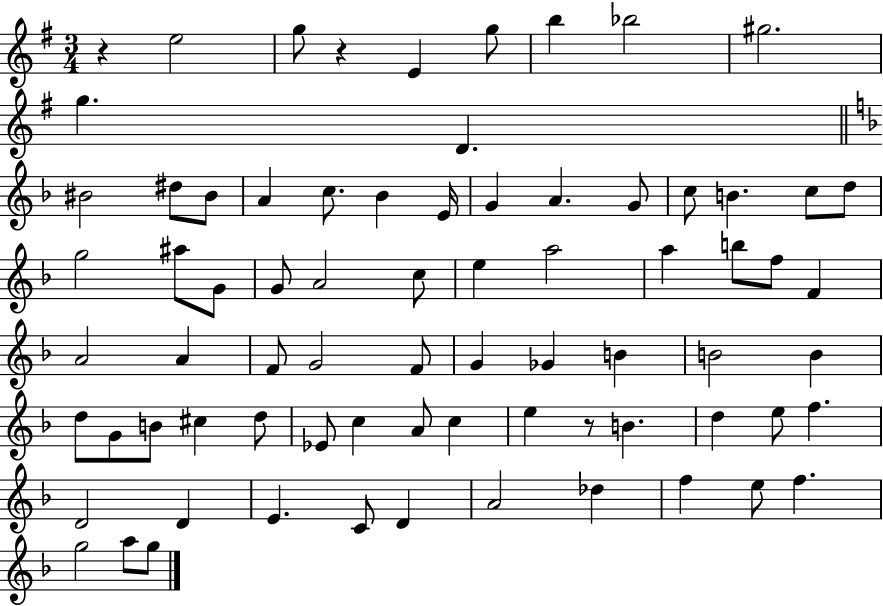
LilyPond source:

{
  \clef treble
  \numericTimeSignature
  \time 3/4
  \key g \major
  r4 e''2 | g''8 r4 e'4 g''8 | b''4 bes''2 | gis''2. | \break g''4. d'4. | \bar "||" \break \key f \major bis'2 dis''8 bis'8 | a'4 c''8. bes'4 e'16 | g'4 a'4. g'8 | c''8 b'4. c''8 d''8 | \break g''2 ais''8 g'8 | g'8 a'2 c''8 | e''4 a''2 | a''4 b''8 f''8 f'4 | \break a'2 a'4 | f'8 g'2 f'8 | g'4 ges'4 b'4 | b'2 b'4 | \break d''8 g'8 b'8 cis''4 d''8 | ees'8 c''4 a'8 c''4 | e''4 r8 b'4. | d''4 e''8 f''4. | \break d'2 d'4 | e'4. c'8 d'4 | a'2 des''4 | f''4 e''8 f''4. | \break g''2 a''8 g''8 | \bar "|."
}